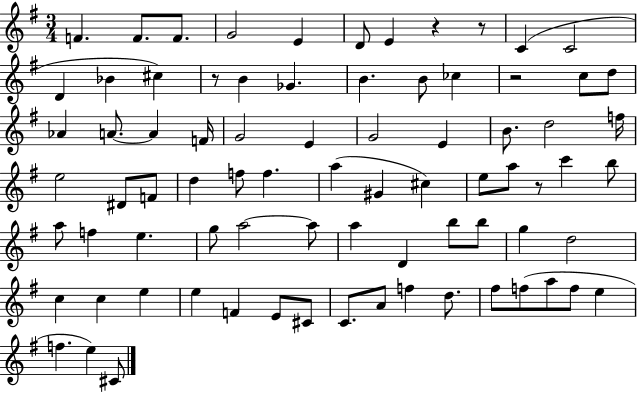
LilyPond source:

{
  \clef treble
  \numericTimeSignature
  \time 3/4
  \key g \major
  f'4. f'8. f'8. | g'2 e'4 | d'8 e'4 r4 r8 | c'4( c'2 | \break d'4 bes'4 cis''4) | r8 b'4 ges'4. | b'4. b'8 ces''4 | r2 c''8 d''8 | \break aes'4 a'8.~ a'4 f'16 | g'2 e'4 | g'2 e'4 | b'8. d''2 f''16 | \break e''2 dis'8 f'8 | d''4 f''8 f''4. | a''4( gis'4 cis''4) | e''8 a''8 r8 c'''4 b''8 | \break a''8 f''4 e''4. | g''8 a''2~ a''8 | a''4 d'4 b''8 b''8 | g''4 d''2 | \break c''4 c''4 e''4 | e''4 f'4 e'8 cis'8 | c'8. a'8 f''4 d''8. | fis''8 f''8( a''8 f''8 e''4 | \break f''4. e''4) cis'8 | \bar "|."
}